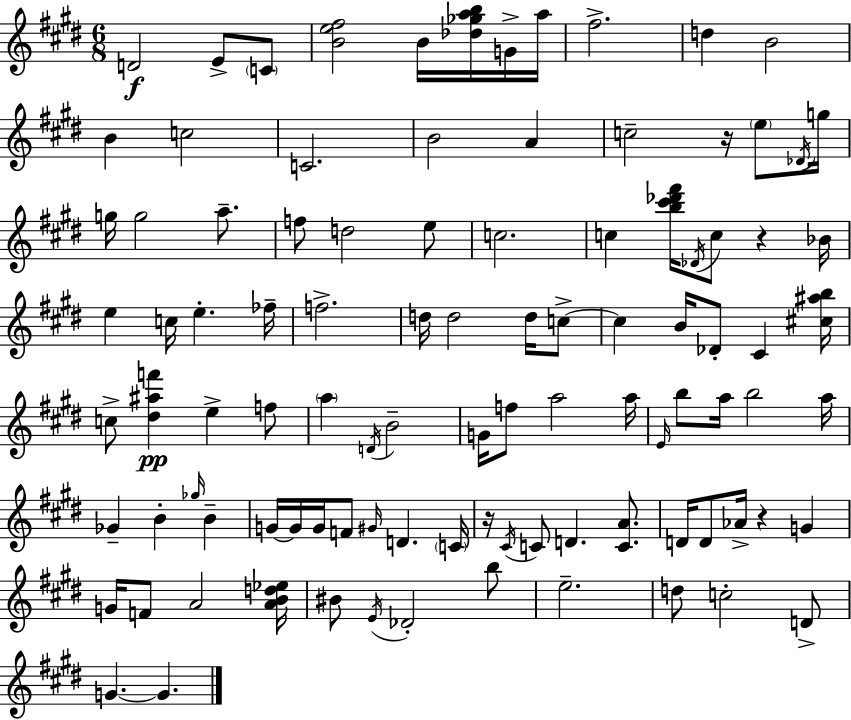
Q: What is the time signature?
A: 6/8